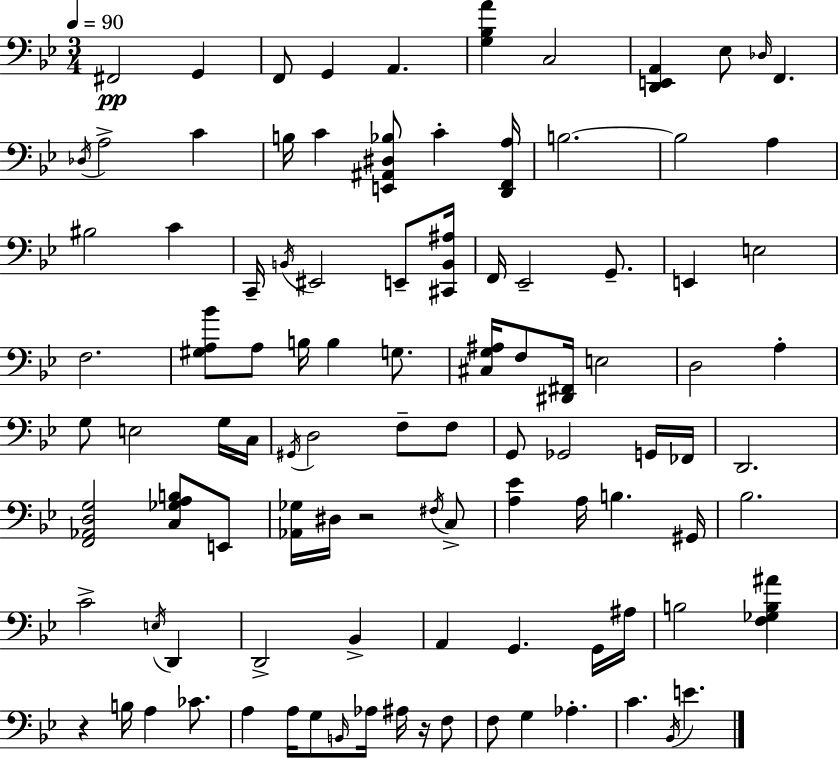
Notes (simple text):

F#2/h G2/q F2/e G2/q A2/q. [G3,Bb3,A4]/q C3/h [D2,E2,A2]/q Eb3/e {Db3/s} F2/q. {Db3/s} A3/h C4/q B3/s C4/q [E2,A#2,D#3,Bb3]/e C4/q [D2,F2,A3]/s B3/h. B3/h A3/q B#3/h C4/q C2/s {B2/s} E#2/h E2/e [C#2,B2,A#3]/s F2/s Eb2/h G2/e. E2/q E3/h F3/h. [G#3,A3,Bb4]/e A3/e B3/s B3/q G3/e. [C#3,G3,A#3]/s F3/e [D#2,F#2]/s E3/h D3/h A3/q G3/e E3/h G3/s C3/s {G#2/s} D3/h F3/e F3/e G2/e Gb2/h G2/s Fb2/s D2/h. [F2,Ab2,D3,G3]/h [C3,Gb3,A3,B3]/e E2/e [Ab2,Gb3]/s D#3/s R/h {F#3/s} C3/e [A3,Eb4]/q A3/s B3/q. G#2/s Bb3/h. C4/h {E3/s} D2/q D2/h Bb2/q A2/q G2/q. G2/s A#3/s B3/h [F3,Gb3,B3,A#4]/q R/q B3/s A3/q Cb4/e. A3/q A3/s G3/e {B2/s} Ab3/s A#3/s R/s F3/e F3/e G3/q Ab3/q. C4/q. {Bb2/s} E4/q.